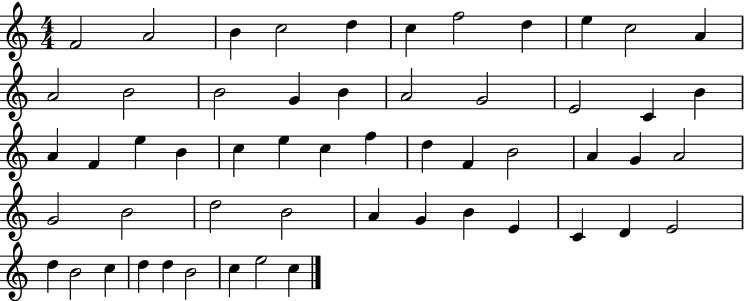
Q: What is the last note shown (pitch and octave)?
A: C5